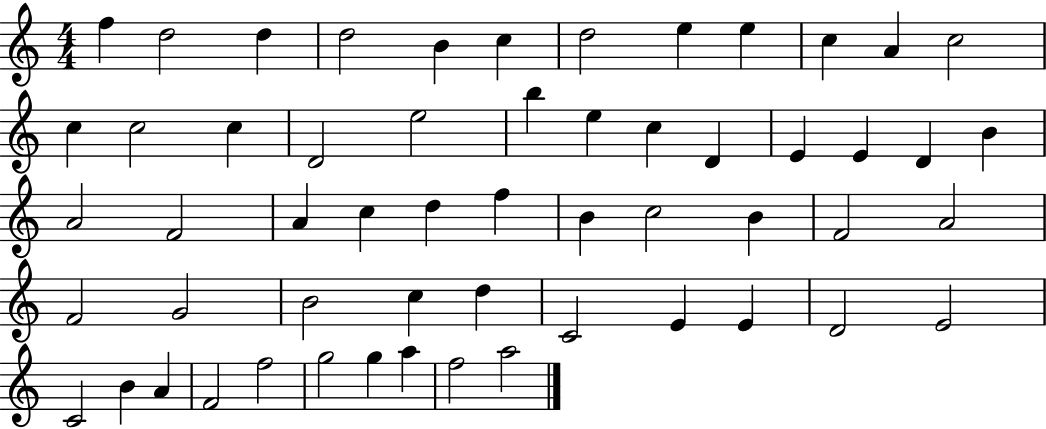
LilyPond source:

{
  \clef treble
  \numericTimeSignature
  \time 4/4
  \key c \major
  f''4 d''2 d''4 | d''2 b'4 c''4 | d''2 e''4 e''4 | c''4 a'4 c''2 | \break c''4 c''2 c''4 | d'2 e''2 | b''4 e''4 c''4 d'4 | e'4 e'4 d'4 b'4 | \break a'2 f'2 | a'4 c''4 d''4 f''4 | b'4 c''2 b'4 | f'2 a'2 | \break f'2 g'2 | b'2 c''4 d''4 | c'2 e'4 e'4 | d'2 e'2 | \break c'2 b'4 a'4 | f'2 f''2 | g''2 g''4 a''4 | f''2 a''2 | \break \bar "|."
}